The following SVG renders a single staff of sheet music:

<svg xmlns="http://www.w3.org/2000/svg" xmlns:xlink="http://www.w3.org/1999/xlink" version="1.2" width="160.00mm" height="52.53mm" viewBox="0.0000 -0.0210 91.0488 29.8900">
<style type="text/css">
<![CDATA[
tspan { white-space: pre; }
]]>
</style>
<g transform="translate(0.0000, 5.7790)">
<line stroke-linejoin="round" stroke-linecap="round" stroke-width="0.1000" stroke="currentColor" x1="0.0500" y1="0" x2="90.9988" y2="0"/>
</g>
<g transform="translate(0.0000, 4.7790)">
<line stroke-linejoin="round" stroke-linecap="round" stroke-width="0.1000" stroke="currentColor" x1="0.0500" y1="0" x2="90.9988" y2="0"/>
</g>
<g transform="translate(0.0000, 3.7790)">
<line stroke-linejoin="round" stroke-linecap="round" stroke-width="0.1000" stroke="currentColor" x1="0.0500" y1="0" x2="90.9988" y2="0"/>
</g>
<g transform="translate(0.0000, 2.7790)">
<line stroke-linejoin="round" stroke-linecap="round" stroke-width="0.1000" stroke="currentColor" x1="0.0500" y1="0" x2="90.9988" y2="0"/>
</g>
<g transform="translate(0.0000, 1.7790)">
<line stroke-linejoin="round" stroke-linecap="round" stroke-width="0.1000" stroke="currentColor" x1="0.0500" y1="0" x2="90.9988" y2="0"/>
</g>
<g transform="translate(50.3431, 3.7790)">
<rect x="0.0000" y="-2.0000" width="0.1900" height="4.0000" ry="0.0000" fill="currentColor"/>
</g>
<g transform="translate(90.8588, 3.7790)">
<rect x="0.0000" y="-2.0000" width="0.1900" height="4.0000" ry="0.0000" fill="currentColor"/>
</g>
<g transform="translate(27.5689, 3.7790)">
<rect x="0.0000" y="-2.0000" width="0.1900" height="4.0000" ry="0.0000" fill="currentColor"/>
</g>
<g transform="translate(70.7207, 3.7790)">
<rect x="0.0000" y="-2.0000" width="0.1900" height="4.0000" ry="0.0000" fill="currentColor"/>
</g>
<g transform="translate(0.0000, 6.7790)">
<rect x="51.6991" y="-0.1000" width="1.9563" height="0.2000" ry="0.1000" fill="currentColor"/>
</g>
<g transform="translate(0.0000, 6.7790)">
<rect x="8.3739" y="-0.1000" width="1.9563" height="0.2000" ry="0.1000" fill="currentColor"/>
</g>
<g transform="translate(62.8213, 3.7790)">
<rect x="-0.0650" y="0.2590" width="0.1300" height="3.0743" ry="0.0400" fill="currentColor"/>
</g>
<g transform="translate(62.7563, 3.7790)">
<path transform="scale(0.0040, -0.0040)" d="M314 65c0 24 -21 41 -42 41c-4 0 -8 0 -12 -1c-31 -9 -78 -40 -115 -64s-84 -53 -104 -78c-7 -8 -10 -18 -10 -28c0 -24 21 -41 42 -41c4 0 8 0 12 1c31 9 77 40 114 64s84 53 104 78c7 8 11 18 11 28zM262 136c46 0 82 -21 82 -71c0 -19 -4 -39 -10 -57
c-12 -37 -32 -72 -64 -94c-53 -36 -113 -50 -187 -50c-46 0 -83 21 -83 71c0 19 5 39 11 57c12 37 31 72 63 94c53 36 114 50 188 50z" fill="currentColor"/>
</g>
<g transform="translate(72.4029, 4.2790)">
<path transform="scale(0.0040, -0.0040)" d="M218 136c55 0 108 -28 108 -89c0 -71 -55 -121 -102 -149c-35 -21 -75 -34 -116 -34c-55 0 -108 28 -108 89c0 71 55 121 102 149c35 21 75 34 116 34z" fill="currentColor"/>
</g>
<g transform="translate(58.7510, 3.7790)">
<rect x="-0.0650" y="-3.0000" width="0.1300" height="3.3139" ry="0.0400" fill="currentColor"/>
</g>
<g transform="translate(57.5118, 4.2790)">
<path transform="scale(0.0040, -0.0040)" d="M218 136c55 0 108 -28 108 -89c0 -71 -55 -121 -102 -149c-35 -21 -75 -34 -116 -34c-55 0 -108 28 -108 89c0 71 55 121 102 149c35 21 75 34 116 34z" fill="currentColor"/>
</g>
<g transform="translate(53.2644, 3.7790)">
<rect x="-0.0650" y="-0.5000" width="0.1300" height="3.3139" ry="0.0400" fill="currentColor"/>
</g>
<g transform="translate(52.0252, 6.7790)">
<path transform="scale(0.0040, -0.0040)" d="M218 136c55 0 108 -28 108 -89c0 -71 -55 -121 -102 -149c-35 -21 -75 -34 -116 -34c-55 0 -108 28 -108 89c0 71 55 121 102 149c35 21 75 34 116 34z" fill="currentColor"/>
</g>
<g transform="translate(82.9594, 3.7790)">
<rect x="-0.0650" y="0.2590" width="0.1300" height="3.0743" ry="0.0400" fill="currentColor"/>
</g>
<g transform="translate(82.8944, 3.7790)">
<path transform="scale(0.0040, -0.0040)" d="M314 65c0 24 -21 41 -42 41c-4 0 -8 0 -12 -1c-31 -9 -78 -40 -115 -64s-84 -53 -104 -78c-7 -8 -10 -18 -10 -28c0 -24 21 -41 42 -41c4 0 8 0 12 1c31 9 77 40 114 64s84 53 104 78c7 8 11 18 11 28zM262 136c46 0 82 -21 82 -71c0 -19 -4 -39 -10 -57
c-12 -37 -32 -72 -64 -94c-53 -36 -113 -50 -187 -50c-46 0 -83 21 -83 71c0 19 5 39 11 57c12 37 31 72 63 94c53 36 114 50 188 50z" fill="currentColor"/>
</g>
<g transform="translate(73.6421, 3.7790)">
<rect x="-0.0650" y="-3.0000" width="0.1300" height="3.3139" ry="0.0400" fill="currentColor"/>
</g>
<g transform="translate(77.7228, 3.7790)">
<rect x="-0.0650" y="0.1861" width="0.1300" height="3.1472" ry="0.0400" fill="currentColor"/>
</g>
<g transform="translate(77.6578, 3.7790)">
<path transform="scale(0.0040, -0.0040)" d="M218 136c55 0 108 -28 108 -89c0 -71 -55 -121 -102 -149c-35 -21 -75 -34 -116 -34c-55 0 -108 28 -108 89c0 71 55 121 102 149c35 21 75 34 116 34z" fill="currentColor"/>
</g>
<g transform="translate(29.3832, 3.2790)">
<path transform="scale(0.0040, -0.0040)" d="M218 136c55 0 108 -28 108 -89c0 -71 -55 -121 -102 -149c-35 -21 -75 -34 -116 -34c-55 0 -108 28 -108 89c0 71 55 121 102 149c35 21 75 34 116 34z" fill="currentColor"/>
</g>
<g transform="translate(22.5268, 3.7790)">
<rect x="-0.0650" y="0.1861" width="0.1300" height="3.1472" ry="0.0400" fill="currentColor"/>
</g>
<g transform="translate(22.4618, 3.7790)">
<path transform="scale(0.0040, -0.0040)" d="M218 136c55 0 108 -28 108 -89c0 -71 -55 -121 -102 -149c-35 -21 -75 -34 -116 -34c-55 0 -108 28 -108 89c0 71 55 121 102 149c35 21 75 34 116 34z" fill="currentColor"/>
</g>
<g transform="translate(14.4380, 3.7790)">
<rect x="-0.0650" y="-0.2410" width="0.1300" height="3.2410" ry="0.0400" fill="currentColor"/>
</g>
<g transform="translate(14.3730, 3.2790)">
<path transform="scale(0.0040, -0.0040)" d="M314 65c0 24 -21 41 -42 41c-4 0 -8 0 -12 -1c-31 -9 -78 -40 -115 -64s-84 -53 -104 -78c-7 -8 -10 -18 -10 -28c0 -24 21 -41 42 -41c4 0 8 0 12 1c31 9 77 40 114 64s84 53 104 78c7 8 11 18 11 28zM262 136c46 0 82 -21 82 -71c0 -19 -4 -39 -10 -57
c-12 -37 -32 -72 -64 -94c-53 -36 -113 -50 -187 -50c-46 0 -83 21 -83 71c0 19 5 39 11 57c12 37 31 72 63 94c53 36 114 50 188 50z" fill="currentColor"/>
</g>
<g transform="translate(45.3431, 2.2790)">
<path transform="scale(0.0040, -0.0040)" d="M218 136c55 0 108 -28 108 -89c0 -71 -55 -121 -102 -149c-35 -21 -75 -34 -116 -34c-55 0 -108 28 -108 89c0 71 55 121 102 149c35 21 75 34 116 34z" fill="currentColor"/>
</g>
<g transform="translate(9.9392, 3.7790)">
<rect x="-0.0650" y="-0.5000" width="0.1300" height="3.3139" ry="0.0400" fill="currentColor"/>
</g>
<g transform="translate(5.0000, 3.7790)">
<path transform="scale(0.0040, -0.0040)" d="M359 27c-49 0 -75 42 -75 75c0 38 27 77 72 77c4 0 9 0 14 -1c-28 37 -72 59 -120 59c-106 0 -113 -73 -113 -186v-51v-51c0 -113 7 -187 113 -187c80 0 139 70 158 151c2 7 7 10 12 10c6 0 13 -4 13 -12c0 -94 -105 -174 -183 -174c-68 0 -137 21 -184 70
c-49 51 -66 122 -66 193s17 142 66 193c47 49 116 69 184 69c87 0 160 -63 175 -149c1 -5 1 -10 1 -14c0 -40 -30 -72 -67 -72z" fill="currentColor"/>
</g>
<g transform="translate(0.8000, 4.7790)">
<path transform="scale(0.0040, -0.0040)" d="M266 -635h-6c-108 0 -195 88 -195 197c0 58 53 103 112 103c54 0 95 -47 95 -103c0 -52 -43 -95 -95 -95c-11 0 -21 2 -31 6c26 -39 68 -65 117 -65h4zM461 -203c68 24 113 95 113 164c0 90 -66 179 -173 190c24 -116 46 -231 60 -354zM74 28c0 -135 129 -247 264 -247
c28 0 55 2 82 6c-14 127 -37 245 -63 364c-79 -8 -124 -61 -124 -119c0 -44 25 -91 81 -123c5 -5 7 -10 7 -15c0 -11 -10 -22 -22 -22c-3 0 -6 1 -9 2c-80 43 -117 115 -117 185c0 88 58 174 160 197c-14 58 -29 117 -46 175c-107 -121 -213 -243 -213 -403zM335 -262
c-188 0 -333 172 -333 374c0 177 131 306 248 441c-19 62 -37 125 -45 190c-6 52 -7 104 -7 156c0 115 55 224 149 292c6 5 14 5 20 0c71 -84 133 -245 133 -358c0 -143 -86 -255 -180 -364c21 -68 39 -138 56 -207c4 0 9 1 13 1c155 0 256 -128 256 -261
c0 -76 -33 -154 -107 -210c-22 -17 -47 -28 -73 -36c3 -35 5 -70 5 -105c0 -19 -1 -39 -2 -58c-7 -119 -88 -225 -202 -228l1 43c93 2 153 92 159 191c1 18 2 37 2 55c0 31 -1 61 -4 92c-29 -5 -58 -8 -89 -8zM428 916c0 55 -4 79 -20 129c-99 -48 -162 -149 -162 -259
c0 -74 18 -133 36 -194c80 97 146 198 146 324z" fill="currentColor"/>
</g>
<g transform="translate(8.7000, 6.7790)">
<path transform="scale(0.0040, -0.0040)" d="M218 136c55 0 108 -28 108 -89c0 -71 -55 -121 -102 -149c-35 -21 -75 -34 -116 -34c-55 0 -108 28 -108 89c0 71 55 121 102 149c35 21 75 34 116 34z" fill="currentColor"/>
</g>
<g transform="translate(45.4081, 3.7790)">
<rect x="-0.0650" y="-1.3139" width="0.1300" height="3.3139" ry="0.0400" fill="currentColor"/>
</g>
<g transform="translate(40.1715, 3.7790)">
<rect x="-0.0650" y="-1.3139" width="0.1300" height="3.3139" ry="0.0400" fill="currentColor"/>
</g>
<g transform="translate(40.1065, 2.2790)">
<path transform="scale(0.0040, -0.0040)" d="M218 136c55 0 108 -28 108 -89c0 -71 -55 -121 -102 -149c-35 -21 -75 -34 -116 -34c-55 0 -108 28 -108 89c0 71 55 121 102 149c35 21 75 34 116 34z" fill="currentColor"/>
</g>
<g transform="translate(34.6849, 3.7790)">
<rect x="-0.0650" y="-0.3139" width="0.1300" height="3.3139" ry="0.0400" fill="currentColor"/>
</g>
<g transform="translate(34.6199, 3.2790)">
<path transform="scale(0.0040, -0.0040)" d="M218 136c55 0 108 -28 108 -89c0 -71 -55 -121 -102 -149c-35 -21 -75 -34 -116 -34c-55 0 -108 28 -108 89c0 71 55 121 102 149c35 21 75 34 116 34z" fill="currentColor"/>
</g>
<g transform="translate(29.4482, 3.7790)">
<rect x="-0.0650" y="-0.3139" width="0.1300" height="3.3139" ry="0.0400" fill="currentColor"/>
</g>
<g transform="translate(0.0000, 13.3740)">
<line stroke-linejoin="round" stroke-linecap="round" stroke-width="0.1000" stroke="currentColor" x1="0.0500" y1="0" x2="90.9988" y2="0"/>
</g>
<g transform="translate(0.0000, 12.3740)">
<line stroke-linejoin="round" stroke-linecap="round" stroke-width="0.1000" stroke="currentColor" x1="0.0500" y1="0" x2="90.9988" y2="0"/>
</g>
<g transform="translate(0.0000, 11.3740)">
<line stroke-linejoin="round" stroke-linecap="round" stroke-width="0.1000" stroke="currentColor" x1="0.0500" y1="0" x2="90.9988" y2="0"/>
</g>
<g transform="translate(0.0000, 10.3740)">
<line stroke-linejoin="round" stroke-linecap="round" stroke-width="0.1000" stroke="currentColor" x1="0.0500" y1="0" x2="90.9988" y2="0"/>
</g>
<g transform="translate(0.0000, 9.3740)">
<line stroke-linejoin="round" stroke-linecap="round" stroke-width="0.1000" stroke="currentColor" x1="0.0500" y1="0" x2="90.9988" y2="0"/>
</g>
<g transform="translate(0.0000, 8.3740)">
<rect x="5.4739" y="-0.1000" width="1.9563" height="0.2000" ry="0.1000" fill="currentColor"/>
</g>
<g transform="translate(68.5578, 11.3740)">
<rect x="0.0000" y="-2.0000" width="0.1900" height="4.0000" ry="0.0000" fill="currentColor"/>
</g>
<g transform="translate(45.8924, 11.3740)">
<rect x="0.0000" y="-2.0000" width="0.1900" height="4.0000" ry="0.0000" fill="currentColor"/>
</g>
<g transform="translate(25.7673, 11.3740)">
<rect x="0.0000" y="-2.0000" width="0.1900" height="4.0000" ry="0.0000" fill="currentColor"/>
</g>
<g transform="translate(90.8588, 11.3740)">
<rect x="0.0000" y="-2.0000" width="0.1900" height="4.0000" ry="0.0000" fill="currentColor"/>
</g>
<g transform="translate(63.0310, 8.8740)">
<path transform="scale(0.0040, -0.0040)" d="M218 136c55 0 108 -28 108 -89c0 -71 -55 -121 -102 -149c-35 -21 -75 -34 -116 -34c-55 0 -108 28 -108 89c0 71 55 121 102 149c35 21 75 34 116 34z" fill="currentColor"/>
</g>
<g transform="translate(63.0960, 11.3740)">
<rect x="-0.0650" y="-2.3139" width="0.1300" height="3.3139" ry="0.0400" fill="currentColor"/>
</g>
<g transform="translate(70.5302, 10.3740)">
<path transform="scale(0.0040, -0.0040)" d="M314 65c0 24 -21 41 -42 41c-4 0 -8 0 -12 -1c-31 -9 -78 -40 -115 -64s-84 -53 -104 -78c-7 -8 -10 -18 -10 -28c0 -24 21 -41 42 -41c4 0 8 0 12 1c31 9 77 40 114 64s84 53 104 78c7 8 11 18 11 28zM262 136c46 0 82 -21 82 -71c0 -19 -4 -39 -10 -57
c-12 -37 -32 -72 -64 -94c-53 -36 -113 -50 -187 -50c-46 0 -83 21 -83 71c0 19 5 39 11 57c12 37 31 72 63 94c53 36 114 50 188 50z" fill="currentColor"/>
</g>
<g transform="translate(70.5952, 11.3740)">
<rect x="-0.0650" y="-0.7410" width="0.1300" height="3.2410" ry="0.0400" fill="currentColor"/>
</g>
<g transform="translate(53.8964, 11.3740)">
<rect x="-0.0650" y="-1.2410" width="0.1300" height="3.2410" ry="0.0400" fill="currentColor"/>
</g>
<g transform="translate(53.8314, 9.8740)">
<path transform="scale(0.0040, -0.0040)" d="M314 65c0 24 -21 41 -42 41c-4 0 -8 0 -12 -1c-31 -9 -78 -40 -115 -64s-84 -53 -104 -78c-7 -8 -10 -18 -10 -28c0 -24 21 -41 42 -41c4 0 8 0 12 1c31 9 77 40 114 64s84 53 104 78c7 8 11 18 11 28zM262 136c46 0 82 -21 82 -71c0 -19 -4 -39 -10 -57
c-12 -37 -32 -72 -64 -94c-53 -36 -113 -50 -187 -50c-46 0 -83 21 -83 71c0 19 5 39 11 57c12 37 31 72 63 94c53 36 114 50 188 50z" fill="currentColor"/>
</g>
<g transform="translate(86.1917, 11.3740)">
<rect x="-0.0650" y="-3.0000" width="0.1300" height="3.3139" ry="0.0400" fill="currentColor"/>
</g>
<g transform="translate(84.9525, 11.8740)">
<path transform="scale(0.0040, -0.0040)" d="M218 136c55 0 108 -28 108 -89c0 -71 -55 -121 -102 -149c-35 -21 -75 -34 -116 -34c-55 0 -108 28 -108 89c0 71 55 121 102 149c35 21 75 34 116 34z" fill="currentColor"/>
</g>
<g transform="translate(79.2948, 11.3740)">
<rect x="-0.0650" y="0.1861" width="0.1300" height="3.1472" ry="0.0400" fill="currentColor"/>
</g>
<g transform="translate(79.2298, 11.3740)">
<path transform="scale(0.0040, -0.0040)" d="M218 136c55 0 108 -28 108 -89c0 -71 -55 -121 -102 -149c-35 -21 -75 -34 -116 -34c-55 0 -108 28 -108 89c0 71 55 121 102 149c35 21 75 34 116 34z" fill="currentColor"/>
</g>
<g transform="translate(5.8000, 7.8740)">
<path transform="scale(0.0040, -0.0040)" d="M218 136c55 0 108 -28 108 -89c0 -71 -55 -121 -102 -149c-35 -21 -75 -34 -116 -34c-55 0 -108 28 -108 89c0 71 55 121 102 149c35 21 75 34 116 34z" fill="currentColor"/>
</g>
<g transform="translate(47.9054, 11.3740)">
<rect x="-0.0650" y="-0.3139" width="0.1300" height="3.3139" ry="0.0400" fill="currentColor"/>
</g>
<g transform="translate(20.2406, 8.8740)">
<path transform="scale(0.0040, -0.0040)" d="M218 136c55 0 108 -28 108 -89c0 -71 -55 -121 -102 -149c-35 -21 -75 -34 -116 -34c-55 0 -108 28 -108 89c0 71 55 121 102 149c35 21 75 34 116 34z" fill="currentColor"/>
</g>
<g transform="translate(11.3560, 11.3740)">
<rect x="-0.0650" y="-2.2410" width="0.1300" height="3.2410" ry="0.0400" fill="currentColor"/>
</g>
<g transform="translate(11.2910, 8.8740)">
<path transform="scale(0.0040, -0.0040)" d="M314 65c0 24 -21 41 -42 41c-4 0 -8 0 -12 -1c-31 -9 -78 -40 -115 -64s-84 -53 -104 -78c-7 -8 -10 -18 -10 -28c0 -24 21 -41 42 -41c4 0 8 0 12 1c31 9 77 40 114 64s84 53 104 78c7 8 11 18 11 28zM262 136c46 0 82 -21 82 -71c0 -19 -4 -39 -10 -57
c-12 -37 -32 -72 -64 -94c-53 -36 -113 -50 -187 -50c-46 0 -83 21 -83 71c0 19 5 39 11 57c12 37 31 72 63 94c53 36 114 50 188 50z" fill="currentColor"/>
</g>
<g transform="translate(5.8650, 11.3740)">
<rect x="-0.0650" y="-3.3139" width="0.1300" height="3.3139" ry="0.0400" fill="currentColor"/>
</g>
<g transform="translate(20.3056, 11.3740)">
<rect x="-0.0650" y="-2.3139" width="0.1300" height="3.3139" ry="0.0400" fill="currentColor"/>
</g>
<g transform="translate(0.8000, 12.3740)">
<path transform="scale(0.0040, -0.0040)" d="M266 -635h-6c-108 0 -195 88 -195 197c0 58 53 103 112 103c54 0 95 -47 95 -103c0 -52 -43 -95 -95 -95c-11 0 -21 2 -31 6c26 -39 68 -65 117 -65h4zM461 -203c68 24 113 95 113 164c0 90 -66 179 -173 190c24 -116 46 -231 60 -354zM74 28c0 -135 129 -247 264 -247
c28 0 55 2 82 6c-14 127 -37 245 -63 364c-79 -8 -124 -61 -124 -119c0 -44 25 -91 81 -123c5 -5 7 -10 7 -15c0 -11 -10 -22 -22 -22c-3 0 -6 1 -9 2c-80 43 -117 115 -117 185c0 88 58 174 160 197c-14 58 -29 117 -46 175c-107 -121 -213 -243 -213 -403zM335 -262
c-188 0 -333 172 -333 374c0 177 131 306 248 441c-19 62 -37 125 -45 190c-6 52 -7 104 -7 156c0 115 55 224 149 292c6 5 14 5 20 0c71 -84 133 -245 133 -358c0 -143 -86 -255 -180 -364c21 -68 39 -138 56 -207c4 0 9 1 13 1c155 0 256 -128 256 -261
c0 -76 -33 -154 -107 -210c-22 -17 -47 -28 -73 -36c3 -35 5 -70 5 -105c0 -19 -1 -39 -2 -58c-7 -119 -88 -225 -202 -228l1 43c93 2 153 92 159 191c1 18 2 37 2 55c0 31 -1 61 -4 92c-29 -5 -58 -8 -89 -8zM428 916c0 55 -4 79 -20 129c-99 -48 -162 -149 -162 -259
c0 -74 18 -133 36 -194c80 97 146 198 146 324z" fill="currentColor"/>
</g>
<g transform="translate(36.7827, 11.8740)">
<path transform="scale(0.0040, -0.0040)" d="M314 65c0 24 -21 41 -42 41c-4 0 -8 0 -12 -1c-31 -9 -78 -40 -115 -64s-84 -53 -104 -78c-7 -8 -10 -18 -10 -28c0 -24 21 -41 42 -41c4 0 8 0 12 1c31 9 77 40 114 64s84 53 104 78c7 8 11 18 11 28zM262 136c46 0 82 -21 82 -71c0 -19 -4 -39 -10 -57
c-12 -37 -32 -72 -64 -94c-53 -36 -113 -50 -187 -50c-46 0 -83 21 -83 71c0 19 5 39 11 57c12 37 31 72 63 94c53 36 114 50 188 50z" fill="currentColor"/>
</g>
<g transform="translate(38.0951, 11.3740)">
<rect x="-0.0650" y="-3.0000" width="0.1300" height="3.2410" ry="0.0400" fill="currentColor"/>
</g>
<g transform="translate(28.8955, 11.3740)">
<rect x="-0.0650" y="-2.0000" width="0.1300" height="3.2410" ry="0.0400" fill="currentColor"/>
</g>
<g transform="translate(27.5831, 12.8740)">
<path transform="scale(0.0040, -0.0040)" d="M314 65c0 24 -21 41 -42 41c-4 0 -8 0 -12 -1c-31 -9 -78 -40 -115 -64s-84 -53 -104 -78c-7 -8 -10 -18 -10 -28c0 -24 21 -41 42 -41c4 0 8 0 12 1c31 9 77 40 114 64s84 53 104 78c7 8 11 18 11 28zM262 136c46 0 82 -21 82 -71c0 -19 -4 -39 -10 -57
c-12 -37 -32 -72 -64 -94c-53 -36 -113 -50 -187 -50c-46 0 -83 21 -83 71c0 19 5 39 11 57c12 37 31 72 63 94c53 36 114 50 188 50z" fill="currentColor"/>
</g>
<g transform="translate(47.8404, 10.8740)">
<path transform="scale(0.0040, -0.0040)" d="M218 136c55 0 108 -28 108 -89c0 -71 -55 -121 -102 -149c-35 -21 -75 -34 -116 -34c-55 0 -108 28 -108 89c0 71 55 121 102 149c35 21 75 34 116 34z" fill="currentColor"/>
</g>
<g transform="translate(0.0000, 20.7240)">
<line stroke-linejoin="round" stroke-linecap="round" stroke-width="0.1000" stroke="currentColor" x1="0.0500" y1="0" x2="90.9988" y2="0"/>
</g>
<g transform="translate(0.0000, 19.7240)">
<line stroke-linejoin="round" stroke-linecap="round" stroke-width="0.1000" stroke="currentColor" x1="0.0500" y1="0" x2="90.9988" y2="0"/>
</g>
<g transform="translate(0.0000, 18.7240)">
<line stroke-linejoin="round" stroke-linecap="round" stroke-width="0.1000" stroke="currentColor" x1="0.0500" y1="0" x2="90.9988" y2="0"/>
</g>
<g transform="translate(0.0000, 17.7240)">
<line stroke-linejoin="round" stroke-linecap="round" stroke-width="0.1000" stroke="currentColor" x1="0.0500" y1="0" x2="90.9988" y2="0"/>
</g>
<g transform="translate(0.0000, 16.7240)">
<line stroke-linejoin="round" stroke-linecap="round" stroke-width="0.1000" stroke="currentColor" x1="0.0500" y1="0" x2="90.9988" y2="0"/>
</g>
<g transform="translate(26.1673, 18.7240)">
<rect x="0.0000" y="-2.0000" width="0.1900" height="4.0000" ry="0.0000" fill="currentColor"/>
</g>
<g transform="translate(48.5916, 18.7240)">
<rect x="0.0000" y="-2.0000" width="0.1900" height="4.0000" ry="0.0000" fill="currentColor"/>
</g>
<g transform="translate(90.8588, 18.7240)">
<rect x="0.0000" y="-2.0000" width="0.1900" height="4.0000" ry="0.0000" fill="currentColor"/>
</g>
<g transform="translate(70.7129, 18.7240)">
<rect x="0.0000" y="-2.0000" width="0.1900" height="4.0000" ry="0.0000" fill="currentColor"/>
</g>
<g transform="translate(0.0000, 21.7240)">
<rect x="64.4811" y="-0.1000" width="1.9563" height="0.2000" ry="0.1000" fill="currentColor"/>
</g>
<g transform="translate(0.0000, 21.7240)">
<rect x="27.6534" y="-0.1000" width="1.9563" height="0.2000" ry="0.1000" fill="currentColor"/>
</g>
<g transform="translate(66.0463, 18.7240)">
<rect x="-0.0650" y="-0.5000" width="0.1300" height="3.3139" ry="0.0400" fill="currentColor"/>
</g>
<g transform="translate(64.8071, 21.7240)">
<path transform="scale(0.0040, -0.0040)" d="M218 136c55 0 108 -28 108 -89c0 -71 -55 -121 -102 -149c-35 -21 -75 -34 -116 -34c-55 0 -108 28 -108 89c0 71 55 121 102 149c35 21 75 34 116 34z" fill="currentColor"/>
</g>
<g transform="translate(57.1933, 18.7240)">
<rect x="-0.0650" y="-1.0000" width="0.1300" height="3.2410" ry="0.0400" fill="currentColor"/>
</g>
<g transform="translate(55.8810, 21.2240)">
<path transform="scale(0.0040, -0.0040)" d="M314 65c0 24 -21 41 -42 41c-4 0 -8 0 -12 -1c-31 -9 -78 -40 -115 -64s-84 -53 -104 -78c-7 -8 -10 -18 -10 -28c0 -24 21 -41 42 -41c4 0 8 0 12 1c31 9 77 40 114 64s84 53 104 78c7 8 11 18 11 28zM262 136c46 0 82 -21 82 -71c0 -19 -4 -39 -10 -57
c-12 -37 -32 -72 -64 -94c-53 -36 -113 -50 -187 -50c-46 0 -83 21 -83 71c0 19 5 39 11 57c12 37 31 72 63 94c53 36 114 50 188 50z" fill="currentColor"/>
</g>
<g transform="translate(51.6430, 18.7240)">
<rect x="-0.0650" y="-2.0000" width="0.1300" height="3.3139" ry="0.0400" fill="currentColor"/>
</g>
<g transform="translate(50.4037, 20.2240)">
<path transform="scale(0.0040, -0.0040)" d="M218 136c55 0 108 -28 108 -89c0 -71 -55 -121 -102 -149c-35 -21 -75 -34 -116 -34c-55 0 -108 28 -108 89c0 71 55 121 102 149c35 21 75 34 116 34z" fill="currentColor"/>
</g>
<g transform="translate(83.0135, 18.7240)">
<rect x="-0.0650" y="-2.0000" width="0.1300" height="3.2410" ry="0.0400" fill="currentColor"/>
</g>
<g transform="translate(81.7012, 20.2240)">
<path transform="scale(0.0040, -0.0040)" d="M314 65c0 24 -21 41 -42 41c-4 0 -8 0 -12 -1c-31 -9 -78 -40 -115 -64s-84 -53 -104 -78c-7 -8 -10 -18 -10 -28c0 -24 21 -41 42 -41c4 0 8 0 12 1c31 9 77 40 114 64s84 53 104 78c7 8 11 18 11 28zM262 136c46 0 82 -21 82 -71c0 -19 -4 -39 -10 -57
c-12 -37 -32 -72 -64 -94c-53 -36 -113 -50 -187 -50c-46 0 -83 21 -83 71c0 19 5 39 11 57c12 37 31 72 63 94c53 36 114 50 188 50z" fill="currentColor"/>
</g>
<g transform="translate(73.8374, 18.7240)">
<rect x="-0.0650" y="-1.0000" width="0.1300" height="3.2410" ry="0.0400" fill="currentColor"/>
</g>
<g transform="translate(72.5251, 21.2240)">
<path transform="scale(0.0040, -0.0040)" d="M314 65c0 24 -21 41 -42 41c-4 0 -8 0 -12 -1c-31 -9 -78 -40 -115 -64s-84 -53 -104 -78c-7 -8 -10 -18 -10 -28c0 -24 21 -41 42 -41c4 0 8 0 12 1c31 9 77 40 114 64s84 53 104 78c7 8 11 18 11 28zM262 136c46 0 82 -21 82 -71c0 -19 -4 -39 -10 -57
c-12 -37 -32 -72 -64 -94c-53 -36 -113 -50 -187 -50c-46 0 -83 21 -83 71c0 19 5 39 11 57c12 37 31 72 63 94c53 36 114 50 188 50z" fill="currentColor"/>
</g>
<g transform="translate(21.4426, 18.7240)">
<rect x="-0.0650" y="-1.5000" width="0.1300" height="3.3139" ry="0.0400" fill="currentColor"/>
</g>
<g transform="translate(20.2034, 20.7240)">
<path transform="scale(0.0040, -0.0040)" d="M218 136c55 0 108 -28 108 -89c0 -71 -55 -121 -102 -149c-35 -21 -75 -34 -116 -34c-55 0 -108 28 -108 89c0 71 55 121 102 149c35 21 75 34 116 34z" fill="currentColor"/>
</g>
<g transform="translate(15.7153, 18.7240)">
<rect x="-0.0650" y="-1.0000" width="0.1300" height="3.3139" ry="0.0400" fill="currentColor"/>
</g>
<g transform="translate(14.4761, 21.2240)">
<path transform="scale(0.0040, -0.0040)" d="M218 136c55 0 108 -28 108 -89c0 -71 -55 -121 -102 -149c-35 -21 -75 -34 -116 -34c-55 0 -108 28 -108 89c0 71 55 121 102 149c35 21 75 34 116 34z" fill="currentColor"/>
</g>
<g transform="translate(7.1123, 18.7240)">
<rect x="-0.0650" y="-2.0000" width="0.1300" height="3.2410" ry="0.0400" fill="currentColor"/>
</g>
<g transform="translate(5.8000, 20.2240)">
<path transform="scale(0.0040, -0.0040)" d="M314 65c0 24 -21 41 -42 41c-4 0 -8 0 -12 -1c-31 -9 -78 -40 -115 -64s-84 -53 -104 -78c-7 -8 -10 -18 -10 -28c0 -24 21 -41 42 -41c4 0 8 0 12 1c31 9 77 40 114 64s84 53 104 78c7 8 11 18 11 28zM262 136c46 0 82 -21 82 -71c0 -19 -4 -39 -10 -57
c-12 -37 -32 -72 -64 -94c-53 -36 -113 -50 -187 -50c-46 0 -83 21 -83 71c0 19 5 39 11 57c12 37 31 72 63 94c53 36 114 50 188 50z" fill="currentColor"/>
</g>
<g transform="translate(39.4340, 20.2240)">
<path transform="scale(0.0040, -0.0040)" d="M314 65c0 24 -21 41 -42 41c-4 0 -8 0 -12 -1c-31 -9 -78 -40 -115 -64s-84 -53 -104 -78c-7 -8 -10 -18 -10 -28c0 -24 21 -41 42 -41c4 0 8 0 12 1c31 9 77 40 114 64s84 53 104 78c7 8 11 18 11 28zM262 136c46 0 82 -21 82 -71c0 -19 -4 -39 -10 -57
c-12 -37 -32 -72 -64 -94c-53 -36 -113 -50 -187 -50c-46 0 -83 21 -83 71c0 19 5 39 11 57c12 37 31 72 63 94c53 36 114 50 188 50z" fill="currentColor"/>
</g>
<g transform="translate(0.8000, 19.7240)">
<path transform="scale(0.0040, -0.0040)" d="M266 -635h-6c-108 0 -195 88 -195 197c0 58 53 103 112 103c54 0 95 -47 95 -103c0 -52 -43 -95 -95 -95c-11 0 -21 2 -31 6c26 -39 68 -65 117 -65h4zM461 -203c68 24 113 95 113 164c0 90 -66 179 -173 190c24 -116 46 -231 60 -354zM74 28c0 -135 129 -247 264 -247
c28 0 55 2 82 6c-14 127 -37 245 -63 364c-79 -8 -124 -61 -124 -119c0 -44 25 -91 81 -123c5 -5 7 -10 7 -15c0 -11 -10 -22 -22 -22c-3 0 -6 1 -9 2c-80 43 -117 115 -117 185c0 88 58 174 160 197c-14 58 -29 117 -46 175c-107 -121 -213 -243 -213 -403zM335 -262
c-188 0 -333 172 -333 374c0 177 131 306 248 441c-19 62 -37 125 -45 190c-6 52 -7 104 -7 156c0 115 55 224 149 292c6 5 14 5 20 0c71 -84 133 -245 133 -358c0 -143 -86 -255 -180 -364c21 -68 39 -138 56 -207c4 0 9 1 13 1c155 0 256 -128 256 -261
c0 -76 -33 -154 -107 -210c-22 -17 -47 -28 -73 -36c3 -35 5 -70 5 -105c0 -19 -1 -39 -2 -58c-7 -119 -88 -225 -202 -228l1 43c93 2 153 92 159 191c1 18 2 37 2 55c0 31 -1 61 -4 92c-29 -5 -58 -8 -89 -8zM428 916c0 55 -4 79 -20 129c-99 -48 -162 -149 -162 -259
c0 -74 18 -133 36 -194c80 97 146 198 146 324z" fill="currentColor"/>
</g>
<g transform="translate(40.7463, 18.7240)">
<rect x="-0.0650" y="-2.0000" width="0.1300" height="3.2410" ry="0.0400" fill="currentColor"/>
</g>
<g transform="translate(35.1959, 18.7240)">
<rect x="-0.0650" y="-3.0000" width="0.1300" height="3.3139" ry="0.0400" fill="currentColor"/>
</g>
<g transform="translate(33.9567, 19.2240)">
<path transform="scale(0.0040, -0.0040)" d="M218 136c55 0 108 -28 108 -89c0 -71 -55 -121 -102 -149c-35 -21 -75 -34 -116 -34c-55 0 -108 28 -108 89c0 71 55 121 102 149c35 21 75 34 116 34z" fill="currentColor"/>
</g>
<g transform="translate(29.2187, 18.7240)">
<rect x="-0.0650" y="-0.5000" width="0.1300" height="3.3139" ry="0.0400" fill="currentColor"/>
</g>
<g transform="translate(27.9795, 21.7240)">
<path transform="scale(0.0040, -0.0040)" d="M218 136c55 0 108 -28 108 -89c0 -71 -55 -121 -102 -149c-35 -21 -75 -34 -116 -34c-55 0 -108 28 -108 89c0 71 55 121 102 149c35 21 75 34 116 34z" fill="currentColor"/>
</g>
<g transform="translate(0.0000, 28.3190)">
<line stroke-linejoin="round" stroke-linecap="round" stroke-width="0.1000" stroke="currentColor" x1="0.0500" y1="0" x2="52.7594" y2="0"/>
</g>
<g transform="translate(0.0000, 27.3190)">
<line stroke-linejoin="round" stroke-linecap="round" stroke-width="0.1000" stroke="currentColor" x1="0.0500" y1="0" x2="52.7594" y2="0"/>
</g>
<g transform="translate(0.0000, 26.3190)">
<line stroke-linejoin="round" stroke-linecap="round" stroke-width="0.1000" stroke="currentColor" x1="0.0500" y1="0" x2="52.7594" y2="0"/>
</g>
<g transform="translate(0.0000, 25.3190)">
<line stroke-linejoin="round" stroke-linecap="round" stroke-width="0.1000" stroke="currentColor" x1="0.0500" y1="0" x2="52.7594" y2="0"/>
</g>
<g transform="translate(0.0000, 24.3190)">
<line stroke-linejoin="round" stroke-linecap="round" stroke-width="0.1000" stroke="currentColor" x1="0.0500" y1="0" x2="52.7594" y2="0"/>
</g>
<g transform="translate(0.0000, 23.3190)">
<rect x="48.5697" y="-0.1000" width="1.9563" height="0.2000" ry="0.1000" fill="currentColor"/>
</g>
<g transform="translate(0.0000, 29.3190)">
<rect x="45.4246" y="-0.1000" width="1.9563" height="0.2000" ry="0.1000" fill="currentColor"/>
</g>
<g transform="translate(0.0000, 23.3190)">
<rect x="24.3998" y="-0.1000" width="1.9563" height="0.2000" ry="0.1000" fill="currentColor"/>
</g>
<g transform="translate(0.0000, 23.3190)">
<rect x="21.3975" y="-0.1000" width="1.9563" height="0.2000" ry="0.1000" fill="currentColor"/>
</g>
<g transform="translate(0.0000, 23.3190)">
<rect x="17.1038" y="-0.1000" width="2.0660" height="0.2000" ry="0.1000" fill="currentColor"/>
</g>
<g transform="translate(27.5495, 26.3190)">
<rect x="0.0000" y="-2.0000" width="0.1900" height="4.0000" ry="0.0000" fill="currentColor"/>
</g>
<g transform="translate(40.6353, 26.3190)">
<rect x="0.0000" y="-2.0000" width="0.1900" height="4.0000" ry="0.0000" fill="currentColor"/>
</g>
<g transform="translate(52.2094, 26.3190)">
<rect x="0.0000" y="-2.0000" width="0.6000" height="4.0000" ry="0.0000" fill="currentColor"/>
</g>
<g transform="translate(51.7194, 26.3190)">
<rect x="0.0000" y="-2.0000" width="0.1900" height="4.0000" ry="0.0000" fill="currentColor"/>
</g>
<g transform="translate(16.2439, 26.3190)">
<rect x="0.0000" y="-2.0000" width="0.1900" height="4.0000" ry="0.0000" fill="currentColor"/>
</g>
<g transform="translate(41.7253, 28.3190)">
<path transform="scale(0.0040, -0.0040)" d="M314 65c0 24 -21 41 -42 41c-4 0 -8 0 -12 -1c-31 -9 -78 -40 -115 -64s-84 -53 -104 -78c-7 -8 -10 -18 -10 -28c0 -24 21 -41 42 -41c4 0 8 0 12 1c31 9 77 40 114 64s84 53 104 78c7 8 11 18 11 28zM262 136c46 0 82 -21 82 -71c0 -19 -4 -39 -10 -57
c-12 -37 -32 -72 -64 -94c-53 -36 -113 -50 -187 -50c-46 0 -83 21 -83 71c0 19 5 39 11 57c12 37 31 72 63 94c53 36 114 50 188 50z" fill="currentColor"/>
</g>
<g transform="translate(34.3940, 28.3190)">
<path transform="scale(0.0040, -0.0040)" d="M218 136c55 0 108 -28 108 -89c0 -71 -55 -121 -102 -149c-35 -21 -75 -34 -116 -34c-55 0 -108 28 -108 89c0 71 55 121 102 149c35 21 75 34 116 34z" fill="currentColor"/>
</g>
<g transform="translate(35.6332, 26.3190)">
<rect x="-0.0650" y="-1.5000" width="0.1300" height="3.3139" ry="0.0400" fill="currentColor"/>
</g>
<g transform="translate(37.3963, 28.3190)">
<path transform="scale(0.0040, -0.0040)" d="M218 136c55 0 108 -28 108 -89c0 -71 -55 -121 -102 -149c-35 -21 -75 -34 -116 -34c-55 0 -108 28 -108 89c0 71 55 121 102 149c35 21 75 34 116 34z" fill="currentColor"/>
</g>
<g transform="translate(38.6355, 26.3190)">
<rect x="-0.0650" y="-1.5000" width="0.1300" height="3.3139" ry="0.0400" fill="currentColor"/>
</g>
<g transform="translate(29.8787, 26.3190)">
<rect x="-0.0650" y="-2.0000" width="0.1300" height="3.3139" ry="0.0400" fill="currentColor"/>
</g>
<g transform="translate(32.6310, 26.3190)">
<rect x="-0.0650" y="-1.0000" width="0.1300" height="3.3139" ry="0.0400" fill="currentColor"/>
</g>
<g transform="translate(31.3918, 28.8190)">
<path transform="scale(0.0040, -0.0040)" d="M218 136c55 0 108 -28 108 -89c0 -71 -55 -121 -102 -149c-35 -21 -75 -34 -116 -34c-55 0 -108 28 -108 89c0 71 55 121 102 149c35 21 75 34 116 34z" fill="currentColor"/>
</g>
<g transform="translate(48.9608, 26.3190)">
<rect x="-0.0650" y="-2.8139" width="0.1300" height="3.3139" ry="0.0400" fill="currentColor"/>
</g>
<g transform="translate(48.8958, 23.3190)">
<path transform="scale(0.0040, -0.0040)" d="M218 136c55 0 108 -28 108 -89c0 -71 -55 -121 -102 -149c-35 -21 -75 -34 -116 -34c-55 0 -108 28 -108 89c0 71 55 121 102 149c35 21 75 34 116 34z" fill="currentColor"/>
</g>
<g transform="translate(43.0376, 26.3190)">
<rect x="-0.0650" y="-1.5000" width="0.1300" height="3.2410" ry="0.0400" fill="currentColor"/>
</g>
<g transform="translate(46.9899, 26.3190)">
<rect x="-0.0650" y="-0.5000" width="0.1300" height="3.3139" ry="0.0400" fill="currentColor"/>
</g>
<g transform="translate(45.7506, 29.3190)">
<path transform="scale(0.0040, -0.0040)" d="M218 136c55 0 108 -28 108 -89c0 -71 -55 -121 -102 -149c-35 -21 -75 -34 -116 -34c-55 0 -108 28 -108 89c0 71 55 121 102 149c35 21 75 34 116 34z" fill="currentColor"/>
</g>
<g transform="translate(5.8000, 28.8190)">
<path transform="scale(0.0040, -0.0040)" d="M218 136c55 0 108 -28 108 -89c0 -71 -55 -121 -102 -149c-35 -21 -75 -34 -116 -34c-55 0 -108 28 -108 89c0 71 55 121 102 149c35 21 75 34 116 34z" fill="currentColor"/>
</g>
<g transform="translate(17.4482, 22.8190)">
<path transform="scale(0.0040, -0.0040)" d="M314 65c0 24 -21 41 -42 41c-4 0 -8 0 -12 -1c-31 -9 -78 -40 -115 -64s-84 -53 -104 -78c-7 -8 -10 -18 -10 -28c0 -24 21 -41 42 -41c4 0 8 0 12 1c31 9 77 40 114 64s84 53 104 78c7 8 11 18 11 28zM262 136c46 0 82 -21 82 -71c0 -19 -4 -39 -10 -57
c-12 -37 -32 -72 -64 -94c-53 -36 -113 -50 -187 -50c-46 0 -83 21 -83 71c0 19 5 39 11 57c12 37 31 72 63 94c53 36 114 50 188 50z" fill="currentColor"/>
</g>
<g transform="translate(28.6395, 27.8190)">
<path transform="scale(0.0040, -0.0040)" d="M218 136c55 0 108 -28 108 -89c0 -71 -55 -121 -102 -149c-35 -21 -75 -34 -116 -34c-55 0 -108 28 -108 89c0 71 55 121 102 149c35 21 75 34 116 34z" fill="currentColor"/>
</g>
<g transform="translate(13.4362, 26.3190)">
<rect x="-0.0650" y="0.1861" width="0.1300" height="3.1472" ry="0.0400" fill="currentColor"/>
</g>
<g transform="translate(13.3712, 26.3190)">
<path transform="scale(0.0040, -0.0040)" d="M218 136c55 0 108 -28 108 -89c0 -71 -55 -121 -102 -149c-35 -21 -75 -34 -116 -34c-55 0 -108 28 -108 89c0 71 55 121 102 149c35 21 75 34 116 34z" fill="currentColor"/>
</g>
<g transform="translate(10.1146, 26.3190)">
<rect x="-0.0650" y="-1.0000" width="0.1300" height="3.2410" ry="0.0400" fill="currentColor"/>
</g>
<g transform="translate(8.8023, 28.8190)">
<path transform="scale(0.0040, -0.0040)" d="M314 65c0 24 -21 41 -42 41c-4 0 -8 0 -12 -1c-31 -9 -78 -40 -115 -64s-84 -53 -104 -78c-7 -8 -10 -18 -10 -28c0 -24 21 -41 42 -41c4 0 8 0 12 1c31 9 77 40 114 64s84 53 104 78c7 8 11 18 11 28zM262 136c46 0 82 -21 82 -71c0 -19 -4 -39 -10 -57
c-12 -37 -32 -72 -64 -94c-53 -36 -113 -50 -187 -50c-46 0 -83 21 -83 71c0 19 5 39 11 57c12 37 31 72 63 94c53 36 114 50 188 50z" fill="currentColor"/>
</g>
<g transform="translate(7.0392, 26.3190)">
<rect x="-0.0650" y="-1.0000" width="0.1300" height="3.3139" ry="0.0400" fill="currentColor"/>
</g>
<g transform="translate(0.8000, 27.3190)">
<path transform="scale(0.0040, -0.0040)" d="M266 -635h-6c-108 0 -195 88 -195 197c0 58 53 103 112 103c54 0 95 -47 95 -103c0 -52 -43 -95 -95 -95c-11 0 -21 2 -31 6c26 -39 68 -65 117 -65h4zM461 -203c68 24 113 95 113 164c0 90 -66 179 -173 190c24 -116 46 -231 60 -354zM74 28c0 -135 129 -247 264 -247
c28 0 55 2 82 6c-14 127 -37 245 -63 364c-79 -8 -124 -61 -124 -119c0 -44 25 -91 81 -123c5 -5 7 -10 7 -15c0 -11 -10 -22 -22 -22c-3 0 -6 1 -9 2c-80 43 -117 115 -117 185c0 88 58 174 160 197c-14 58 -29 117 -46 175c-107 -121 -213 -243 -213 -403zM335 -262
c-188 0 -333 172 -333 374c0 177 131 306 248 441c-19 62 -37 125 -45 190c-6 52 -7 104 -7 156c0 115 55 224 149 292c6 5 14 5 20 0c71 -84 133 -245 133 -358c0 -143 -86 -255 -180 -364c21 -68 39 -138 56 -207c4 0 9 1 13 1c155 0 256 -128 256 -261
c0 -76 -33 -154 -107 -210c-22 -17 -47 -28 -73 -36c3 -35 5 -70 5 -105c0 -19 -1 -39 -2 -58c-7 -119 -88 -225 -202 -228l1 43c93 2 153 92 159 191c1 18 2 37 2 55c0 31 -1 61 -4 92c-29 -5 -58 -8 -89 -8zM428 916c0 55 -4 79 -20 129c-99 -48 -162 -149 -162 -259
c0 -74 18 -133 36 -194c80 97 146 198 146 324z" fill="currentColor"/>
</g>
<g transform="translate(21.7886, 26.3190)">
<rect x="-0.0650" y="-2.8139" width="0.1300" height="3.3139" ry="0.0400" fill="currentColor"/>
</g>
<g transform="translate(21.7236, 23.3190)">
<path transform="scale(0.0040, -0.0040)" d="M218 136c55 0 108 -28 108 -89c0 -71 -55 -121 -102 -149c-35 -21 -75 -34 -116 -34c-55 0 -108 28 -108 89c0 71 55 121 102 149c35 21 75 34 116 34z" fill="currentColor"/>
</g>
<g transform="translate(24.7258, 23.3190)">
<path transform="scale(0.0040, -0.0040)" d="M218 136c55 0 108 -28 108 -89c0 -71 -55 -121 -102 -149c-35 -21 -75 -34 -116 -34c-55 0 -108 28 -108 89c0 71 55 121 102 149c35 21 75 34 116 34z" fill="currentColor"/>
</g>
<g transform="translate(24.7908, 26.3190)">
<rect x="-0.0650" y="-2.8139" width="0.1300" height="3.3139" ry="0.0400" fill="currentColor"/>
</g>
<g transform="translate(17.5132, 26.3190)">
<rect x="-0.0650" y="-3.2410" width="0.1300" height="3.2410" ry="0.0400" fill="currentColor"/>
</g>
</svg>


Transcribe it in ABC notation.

X:1
T:
M:C
L:1/8
K:C
C2 c4 B2 | c2 c2 e2 e2 | C2 A2 B4 | A2 B2 B4 |
b2 g4 g2 | F4 A4 | c2 e4 g2 | d4 B2 A2 |
F4 D2 E2 | C2 A2 F4 | F2 D4 C2 | D4 F4 |
D2 D4 B2 | b4 a2 a2 | F2 D2 E2 E2 | E4 C2 a2 |]